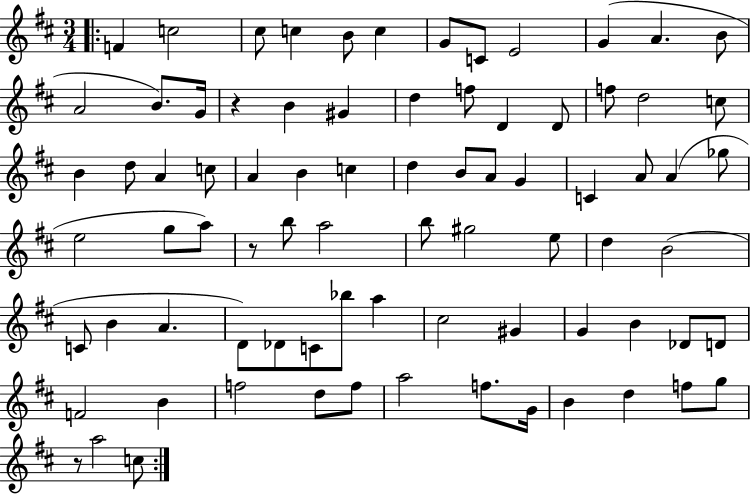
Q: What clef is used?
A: treble